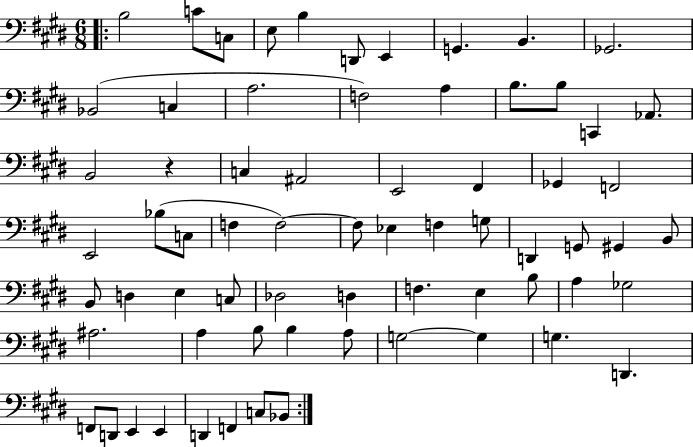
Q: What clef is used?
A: bass